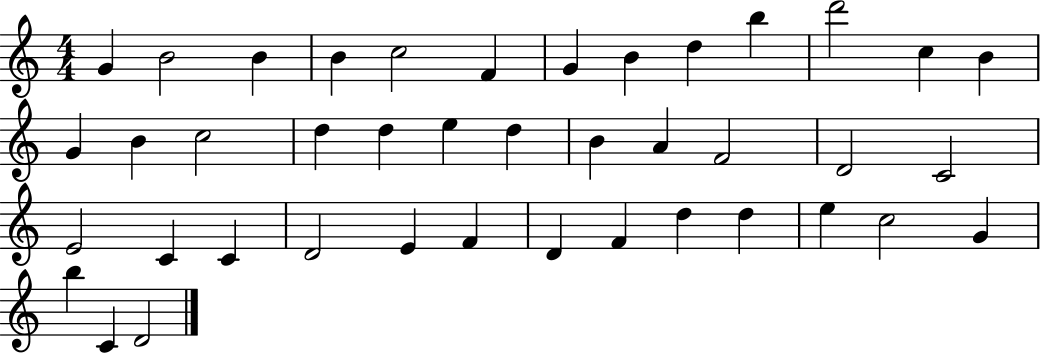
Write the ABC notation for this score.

X:1
T:
M:4/4
L:1/8
K:C
G2 B4 B2 | B2 c4 F2 | G2 B2 d2 b2 | d'4 c2 B2 |
G2 B2 c4 | d2 d2 e2 d2 | B2 A2 F4 | D4 C4 |
E4 C2 C2 | D4 E2 F2 | D2 F2 d2 d2 | e2 c4 G2 |
b2 C2 D4 |]